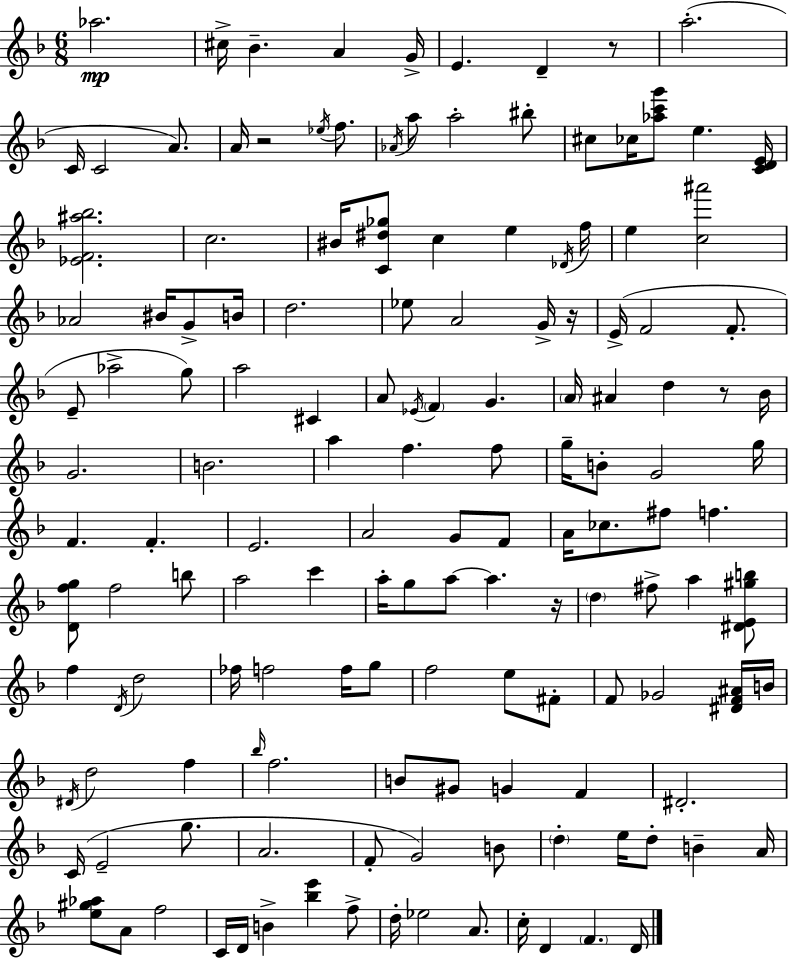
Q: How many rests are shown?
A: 5